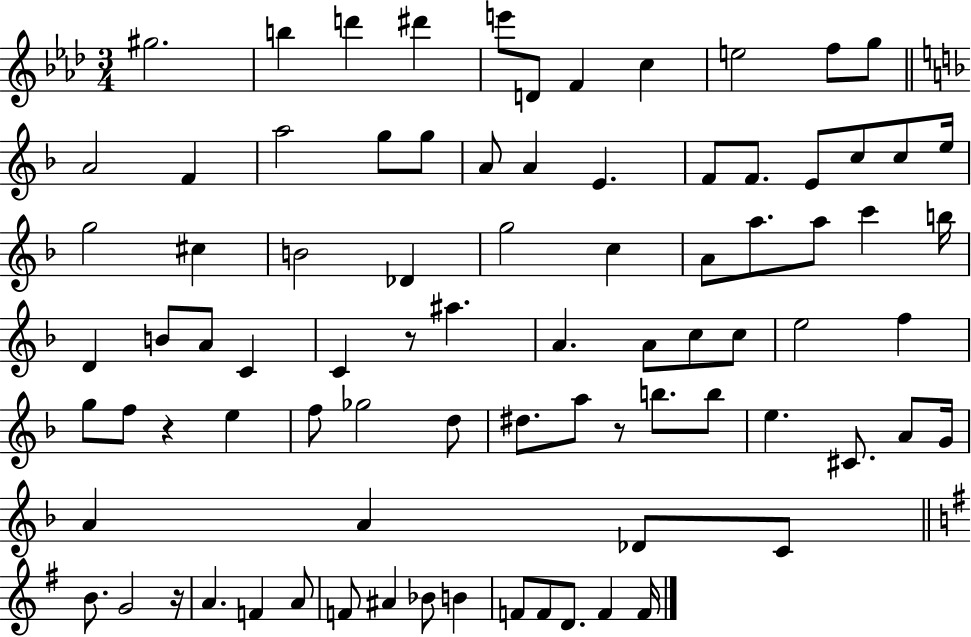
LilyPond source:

{
  \clef treble
  \numericTimeSignature
  \time 3/4
  \key aes \major
  gis''2. | b''4 d'''4 dis'''4 | e'''8 d'8 f'4 c''4 | e''2 f''8 g''8 | \break \bar "||" \break \key d \minor a'2 f'4 | a''2 g''8 g''8 | a'8 a'4 e'4. | f'8 f'8. e'8 c''8 c''8 e''16 | \break g''2 cis''4 | b'2 des'4 | g''2 c''4 | a'8 a''8. a''8 c'''4 b''16 | \break d'4 b'8 a'8 c'4 | c'4 r8 ais''4. | a'4. a'8 c''8 c''8 | e''2 f''4 | \break g''8 f''8 r4 e''4 | f''8 ges''2 d''8 | dis''8. a''8 r8 b''8. b''8 | e''4. cis'8. a'8 g'16 | \break a'4 a'4 des'8 c'8 | \bar "||" \break \key g \major b'8. g'2 r16 | a'4. f'4 a'8 | f'8 ais'4 bes'8 b'4 | f'8 f'8 d'8. f'4 f'16 | \break \bar "|."
}